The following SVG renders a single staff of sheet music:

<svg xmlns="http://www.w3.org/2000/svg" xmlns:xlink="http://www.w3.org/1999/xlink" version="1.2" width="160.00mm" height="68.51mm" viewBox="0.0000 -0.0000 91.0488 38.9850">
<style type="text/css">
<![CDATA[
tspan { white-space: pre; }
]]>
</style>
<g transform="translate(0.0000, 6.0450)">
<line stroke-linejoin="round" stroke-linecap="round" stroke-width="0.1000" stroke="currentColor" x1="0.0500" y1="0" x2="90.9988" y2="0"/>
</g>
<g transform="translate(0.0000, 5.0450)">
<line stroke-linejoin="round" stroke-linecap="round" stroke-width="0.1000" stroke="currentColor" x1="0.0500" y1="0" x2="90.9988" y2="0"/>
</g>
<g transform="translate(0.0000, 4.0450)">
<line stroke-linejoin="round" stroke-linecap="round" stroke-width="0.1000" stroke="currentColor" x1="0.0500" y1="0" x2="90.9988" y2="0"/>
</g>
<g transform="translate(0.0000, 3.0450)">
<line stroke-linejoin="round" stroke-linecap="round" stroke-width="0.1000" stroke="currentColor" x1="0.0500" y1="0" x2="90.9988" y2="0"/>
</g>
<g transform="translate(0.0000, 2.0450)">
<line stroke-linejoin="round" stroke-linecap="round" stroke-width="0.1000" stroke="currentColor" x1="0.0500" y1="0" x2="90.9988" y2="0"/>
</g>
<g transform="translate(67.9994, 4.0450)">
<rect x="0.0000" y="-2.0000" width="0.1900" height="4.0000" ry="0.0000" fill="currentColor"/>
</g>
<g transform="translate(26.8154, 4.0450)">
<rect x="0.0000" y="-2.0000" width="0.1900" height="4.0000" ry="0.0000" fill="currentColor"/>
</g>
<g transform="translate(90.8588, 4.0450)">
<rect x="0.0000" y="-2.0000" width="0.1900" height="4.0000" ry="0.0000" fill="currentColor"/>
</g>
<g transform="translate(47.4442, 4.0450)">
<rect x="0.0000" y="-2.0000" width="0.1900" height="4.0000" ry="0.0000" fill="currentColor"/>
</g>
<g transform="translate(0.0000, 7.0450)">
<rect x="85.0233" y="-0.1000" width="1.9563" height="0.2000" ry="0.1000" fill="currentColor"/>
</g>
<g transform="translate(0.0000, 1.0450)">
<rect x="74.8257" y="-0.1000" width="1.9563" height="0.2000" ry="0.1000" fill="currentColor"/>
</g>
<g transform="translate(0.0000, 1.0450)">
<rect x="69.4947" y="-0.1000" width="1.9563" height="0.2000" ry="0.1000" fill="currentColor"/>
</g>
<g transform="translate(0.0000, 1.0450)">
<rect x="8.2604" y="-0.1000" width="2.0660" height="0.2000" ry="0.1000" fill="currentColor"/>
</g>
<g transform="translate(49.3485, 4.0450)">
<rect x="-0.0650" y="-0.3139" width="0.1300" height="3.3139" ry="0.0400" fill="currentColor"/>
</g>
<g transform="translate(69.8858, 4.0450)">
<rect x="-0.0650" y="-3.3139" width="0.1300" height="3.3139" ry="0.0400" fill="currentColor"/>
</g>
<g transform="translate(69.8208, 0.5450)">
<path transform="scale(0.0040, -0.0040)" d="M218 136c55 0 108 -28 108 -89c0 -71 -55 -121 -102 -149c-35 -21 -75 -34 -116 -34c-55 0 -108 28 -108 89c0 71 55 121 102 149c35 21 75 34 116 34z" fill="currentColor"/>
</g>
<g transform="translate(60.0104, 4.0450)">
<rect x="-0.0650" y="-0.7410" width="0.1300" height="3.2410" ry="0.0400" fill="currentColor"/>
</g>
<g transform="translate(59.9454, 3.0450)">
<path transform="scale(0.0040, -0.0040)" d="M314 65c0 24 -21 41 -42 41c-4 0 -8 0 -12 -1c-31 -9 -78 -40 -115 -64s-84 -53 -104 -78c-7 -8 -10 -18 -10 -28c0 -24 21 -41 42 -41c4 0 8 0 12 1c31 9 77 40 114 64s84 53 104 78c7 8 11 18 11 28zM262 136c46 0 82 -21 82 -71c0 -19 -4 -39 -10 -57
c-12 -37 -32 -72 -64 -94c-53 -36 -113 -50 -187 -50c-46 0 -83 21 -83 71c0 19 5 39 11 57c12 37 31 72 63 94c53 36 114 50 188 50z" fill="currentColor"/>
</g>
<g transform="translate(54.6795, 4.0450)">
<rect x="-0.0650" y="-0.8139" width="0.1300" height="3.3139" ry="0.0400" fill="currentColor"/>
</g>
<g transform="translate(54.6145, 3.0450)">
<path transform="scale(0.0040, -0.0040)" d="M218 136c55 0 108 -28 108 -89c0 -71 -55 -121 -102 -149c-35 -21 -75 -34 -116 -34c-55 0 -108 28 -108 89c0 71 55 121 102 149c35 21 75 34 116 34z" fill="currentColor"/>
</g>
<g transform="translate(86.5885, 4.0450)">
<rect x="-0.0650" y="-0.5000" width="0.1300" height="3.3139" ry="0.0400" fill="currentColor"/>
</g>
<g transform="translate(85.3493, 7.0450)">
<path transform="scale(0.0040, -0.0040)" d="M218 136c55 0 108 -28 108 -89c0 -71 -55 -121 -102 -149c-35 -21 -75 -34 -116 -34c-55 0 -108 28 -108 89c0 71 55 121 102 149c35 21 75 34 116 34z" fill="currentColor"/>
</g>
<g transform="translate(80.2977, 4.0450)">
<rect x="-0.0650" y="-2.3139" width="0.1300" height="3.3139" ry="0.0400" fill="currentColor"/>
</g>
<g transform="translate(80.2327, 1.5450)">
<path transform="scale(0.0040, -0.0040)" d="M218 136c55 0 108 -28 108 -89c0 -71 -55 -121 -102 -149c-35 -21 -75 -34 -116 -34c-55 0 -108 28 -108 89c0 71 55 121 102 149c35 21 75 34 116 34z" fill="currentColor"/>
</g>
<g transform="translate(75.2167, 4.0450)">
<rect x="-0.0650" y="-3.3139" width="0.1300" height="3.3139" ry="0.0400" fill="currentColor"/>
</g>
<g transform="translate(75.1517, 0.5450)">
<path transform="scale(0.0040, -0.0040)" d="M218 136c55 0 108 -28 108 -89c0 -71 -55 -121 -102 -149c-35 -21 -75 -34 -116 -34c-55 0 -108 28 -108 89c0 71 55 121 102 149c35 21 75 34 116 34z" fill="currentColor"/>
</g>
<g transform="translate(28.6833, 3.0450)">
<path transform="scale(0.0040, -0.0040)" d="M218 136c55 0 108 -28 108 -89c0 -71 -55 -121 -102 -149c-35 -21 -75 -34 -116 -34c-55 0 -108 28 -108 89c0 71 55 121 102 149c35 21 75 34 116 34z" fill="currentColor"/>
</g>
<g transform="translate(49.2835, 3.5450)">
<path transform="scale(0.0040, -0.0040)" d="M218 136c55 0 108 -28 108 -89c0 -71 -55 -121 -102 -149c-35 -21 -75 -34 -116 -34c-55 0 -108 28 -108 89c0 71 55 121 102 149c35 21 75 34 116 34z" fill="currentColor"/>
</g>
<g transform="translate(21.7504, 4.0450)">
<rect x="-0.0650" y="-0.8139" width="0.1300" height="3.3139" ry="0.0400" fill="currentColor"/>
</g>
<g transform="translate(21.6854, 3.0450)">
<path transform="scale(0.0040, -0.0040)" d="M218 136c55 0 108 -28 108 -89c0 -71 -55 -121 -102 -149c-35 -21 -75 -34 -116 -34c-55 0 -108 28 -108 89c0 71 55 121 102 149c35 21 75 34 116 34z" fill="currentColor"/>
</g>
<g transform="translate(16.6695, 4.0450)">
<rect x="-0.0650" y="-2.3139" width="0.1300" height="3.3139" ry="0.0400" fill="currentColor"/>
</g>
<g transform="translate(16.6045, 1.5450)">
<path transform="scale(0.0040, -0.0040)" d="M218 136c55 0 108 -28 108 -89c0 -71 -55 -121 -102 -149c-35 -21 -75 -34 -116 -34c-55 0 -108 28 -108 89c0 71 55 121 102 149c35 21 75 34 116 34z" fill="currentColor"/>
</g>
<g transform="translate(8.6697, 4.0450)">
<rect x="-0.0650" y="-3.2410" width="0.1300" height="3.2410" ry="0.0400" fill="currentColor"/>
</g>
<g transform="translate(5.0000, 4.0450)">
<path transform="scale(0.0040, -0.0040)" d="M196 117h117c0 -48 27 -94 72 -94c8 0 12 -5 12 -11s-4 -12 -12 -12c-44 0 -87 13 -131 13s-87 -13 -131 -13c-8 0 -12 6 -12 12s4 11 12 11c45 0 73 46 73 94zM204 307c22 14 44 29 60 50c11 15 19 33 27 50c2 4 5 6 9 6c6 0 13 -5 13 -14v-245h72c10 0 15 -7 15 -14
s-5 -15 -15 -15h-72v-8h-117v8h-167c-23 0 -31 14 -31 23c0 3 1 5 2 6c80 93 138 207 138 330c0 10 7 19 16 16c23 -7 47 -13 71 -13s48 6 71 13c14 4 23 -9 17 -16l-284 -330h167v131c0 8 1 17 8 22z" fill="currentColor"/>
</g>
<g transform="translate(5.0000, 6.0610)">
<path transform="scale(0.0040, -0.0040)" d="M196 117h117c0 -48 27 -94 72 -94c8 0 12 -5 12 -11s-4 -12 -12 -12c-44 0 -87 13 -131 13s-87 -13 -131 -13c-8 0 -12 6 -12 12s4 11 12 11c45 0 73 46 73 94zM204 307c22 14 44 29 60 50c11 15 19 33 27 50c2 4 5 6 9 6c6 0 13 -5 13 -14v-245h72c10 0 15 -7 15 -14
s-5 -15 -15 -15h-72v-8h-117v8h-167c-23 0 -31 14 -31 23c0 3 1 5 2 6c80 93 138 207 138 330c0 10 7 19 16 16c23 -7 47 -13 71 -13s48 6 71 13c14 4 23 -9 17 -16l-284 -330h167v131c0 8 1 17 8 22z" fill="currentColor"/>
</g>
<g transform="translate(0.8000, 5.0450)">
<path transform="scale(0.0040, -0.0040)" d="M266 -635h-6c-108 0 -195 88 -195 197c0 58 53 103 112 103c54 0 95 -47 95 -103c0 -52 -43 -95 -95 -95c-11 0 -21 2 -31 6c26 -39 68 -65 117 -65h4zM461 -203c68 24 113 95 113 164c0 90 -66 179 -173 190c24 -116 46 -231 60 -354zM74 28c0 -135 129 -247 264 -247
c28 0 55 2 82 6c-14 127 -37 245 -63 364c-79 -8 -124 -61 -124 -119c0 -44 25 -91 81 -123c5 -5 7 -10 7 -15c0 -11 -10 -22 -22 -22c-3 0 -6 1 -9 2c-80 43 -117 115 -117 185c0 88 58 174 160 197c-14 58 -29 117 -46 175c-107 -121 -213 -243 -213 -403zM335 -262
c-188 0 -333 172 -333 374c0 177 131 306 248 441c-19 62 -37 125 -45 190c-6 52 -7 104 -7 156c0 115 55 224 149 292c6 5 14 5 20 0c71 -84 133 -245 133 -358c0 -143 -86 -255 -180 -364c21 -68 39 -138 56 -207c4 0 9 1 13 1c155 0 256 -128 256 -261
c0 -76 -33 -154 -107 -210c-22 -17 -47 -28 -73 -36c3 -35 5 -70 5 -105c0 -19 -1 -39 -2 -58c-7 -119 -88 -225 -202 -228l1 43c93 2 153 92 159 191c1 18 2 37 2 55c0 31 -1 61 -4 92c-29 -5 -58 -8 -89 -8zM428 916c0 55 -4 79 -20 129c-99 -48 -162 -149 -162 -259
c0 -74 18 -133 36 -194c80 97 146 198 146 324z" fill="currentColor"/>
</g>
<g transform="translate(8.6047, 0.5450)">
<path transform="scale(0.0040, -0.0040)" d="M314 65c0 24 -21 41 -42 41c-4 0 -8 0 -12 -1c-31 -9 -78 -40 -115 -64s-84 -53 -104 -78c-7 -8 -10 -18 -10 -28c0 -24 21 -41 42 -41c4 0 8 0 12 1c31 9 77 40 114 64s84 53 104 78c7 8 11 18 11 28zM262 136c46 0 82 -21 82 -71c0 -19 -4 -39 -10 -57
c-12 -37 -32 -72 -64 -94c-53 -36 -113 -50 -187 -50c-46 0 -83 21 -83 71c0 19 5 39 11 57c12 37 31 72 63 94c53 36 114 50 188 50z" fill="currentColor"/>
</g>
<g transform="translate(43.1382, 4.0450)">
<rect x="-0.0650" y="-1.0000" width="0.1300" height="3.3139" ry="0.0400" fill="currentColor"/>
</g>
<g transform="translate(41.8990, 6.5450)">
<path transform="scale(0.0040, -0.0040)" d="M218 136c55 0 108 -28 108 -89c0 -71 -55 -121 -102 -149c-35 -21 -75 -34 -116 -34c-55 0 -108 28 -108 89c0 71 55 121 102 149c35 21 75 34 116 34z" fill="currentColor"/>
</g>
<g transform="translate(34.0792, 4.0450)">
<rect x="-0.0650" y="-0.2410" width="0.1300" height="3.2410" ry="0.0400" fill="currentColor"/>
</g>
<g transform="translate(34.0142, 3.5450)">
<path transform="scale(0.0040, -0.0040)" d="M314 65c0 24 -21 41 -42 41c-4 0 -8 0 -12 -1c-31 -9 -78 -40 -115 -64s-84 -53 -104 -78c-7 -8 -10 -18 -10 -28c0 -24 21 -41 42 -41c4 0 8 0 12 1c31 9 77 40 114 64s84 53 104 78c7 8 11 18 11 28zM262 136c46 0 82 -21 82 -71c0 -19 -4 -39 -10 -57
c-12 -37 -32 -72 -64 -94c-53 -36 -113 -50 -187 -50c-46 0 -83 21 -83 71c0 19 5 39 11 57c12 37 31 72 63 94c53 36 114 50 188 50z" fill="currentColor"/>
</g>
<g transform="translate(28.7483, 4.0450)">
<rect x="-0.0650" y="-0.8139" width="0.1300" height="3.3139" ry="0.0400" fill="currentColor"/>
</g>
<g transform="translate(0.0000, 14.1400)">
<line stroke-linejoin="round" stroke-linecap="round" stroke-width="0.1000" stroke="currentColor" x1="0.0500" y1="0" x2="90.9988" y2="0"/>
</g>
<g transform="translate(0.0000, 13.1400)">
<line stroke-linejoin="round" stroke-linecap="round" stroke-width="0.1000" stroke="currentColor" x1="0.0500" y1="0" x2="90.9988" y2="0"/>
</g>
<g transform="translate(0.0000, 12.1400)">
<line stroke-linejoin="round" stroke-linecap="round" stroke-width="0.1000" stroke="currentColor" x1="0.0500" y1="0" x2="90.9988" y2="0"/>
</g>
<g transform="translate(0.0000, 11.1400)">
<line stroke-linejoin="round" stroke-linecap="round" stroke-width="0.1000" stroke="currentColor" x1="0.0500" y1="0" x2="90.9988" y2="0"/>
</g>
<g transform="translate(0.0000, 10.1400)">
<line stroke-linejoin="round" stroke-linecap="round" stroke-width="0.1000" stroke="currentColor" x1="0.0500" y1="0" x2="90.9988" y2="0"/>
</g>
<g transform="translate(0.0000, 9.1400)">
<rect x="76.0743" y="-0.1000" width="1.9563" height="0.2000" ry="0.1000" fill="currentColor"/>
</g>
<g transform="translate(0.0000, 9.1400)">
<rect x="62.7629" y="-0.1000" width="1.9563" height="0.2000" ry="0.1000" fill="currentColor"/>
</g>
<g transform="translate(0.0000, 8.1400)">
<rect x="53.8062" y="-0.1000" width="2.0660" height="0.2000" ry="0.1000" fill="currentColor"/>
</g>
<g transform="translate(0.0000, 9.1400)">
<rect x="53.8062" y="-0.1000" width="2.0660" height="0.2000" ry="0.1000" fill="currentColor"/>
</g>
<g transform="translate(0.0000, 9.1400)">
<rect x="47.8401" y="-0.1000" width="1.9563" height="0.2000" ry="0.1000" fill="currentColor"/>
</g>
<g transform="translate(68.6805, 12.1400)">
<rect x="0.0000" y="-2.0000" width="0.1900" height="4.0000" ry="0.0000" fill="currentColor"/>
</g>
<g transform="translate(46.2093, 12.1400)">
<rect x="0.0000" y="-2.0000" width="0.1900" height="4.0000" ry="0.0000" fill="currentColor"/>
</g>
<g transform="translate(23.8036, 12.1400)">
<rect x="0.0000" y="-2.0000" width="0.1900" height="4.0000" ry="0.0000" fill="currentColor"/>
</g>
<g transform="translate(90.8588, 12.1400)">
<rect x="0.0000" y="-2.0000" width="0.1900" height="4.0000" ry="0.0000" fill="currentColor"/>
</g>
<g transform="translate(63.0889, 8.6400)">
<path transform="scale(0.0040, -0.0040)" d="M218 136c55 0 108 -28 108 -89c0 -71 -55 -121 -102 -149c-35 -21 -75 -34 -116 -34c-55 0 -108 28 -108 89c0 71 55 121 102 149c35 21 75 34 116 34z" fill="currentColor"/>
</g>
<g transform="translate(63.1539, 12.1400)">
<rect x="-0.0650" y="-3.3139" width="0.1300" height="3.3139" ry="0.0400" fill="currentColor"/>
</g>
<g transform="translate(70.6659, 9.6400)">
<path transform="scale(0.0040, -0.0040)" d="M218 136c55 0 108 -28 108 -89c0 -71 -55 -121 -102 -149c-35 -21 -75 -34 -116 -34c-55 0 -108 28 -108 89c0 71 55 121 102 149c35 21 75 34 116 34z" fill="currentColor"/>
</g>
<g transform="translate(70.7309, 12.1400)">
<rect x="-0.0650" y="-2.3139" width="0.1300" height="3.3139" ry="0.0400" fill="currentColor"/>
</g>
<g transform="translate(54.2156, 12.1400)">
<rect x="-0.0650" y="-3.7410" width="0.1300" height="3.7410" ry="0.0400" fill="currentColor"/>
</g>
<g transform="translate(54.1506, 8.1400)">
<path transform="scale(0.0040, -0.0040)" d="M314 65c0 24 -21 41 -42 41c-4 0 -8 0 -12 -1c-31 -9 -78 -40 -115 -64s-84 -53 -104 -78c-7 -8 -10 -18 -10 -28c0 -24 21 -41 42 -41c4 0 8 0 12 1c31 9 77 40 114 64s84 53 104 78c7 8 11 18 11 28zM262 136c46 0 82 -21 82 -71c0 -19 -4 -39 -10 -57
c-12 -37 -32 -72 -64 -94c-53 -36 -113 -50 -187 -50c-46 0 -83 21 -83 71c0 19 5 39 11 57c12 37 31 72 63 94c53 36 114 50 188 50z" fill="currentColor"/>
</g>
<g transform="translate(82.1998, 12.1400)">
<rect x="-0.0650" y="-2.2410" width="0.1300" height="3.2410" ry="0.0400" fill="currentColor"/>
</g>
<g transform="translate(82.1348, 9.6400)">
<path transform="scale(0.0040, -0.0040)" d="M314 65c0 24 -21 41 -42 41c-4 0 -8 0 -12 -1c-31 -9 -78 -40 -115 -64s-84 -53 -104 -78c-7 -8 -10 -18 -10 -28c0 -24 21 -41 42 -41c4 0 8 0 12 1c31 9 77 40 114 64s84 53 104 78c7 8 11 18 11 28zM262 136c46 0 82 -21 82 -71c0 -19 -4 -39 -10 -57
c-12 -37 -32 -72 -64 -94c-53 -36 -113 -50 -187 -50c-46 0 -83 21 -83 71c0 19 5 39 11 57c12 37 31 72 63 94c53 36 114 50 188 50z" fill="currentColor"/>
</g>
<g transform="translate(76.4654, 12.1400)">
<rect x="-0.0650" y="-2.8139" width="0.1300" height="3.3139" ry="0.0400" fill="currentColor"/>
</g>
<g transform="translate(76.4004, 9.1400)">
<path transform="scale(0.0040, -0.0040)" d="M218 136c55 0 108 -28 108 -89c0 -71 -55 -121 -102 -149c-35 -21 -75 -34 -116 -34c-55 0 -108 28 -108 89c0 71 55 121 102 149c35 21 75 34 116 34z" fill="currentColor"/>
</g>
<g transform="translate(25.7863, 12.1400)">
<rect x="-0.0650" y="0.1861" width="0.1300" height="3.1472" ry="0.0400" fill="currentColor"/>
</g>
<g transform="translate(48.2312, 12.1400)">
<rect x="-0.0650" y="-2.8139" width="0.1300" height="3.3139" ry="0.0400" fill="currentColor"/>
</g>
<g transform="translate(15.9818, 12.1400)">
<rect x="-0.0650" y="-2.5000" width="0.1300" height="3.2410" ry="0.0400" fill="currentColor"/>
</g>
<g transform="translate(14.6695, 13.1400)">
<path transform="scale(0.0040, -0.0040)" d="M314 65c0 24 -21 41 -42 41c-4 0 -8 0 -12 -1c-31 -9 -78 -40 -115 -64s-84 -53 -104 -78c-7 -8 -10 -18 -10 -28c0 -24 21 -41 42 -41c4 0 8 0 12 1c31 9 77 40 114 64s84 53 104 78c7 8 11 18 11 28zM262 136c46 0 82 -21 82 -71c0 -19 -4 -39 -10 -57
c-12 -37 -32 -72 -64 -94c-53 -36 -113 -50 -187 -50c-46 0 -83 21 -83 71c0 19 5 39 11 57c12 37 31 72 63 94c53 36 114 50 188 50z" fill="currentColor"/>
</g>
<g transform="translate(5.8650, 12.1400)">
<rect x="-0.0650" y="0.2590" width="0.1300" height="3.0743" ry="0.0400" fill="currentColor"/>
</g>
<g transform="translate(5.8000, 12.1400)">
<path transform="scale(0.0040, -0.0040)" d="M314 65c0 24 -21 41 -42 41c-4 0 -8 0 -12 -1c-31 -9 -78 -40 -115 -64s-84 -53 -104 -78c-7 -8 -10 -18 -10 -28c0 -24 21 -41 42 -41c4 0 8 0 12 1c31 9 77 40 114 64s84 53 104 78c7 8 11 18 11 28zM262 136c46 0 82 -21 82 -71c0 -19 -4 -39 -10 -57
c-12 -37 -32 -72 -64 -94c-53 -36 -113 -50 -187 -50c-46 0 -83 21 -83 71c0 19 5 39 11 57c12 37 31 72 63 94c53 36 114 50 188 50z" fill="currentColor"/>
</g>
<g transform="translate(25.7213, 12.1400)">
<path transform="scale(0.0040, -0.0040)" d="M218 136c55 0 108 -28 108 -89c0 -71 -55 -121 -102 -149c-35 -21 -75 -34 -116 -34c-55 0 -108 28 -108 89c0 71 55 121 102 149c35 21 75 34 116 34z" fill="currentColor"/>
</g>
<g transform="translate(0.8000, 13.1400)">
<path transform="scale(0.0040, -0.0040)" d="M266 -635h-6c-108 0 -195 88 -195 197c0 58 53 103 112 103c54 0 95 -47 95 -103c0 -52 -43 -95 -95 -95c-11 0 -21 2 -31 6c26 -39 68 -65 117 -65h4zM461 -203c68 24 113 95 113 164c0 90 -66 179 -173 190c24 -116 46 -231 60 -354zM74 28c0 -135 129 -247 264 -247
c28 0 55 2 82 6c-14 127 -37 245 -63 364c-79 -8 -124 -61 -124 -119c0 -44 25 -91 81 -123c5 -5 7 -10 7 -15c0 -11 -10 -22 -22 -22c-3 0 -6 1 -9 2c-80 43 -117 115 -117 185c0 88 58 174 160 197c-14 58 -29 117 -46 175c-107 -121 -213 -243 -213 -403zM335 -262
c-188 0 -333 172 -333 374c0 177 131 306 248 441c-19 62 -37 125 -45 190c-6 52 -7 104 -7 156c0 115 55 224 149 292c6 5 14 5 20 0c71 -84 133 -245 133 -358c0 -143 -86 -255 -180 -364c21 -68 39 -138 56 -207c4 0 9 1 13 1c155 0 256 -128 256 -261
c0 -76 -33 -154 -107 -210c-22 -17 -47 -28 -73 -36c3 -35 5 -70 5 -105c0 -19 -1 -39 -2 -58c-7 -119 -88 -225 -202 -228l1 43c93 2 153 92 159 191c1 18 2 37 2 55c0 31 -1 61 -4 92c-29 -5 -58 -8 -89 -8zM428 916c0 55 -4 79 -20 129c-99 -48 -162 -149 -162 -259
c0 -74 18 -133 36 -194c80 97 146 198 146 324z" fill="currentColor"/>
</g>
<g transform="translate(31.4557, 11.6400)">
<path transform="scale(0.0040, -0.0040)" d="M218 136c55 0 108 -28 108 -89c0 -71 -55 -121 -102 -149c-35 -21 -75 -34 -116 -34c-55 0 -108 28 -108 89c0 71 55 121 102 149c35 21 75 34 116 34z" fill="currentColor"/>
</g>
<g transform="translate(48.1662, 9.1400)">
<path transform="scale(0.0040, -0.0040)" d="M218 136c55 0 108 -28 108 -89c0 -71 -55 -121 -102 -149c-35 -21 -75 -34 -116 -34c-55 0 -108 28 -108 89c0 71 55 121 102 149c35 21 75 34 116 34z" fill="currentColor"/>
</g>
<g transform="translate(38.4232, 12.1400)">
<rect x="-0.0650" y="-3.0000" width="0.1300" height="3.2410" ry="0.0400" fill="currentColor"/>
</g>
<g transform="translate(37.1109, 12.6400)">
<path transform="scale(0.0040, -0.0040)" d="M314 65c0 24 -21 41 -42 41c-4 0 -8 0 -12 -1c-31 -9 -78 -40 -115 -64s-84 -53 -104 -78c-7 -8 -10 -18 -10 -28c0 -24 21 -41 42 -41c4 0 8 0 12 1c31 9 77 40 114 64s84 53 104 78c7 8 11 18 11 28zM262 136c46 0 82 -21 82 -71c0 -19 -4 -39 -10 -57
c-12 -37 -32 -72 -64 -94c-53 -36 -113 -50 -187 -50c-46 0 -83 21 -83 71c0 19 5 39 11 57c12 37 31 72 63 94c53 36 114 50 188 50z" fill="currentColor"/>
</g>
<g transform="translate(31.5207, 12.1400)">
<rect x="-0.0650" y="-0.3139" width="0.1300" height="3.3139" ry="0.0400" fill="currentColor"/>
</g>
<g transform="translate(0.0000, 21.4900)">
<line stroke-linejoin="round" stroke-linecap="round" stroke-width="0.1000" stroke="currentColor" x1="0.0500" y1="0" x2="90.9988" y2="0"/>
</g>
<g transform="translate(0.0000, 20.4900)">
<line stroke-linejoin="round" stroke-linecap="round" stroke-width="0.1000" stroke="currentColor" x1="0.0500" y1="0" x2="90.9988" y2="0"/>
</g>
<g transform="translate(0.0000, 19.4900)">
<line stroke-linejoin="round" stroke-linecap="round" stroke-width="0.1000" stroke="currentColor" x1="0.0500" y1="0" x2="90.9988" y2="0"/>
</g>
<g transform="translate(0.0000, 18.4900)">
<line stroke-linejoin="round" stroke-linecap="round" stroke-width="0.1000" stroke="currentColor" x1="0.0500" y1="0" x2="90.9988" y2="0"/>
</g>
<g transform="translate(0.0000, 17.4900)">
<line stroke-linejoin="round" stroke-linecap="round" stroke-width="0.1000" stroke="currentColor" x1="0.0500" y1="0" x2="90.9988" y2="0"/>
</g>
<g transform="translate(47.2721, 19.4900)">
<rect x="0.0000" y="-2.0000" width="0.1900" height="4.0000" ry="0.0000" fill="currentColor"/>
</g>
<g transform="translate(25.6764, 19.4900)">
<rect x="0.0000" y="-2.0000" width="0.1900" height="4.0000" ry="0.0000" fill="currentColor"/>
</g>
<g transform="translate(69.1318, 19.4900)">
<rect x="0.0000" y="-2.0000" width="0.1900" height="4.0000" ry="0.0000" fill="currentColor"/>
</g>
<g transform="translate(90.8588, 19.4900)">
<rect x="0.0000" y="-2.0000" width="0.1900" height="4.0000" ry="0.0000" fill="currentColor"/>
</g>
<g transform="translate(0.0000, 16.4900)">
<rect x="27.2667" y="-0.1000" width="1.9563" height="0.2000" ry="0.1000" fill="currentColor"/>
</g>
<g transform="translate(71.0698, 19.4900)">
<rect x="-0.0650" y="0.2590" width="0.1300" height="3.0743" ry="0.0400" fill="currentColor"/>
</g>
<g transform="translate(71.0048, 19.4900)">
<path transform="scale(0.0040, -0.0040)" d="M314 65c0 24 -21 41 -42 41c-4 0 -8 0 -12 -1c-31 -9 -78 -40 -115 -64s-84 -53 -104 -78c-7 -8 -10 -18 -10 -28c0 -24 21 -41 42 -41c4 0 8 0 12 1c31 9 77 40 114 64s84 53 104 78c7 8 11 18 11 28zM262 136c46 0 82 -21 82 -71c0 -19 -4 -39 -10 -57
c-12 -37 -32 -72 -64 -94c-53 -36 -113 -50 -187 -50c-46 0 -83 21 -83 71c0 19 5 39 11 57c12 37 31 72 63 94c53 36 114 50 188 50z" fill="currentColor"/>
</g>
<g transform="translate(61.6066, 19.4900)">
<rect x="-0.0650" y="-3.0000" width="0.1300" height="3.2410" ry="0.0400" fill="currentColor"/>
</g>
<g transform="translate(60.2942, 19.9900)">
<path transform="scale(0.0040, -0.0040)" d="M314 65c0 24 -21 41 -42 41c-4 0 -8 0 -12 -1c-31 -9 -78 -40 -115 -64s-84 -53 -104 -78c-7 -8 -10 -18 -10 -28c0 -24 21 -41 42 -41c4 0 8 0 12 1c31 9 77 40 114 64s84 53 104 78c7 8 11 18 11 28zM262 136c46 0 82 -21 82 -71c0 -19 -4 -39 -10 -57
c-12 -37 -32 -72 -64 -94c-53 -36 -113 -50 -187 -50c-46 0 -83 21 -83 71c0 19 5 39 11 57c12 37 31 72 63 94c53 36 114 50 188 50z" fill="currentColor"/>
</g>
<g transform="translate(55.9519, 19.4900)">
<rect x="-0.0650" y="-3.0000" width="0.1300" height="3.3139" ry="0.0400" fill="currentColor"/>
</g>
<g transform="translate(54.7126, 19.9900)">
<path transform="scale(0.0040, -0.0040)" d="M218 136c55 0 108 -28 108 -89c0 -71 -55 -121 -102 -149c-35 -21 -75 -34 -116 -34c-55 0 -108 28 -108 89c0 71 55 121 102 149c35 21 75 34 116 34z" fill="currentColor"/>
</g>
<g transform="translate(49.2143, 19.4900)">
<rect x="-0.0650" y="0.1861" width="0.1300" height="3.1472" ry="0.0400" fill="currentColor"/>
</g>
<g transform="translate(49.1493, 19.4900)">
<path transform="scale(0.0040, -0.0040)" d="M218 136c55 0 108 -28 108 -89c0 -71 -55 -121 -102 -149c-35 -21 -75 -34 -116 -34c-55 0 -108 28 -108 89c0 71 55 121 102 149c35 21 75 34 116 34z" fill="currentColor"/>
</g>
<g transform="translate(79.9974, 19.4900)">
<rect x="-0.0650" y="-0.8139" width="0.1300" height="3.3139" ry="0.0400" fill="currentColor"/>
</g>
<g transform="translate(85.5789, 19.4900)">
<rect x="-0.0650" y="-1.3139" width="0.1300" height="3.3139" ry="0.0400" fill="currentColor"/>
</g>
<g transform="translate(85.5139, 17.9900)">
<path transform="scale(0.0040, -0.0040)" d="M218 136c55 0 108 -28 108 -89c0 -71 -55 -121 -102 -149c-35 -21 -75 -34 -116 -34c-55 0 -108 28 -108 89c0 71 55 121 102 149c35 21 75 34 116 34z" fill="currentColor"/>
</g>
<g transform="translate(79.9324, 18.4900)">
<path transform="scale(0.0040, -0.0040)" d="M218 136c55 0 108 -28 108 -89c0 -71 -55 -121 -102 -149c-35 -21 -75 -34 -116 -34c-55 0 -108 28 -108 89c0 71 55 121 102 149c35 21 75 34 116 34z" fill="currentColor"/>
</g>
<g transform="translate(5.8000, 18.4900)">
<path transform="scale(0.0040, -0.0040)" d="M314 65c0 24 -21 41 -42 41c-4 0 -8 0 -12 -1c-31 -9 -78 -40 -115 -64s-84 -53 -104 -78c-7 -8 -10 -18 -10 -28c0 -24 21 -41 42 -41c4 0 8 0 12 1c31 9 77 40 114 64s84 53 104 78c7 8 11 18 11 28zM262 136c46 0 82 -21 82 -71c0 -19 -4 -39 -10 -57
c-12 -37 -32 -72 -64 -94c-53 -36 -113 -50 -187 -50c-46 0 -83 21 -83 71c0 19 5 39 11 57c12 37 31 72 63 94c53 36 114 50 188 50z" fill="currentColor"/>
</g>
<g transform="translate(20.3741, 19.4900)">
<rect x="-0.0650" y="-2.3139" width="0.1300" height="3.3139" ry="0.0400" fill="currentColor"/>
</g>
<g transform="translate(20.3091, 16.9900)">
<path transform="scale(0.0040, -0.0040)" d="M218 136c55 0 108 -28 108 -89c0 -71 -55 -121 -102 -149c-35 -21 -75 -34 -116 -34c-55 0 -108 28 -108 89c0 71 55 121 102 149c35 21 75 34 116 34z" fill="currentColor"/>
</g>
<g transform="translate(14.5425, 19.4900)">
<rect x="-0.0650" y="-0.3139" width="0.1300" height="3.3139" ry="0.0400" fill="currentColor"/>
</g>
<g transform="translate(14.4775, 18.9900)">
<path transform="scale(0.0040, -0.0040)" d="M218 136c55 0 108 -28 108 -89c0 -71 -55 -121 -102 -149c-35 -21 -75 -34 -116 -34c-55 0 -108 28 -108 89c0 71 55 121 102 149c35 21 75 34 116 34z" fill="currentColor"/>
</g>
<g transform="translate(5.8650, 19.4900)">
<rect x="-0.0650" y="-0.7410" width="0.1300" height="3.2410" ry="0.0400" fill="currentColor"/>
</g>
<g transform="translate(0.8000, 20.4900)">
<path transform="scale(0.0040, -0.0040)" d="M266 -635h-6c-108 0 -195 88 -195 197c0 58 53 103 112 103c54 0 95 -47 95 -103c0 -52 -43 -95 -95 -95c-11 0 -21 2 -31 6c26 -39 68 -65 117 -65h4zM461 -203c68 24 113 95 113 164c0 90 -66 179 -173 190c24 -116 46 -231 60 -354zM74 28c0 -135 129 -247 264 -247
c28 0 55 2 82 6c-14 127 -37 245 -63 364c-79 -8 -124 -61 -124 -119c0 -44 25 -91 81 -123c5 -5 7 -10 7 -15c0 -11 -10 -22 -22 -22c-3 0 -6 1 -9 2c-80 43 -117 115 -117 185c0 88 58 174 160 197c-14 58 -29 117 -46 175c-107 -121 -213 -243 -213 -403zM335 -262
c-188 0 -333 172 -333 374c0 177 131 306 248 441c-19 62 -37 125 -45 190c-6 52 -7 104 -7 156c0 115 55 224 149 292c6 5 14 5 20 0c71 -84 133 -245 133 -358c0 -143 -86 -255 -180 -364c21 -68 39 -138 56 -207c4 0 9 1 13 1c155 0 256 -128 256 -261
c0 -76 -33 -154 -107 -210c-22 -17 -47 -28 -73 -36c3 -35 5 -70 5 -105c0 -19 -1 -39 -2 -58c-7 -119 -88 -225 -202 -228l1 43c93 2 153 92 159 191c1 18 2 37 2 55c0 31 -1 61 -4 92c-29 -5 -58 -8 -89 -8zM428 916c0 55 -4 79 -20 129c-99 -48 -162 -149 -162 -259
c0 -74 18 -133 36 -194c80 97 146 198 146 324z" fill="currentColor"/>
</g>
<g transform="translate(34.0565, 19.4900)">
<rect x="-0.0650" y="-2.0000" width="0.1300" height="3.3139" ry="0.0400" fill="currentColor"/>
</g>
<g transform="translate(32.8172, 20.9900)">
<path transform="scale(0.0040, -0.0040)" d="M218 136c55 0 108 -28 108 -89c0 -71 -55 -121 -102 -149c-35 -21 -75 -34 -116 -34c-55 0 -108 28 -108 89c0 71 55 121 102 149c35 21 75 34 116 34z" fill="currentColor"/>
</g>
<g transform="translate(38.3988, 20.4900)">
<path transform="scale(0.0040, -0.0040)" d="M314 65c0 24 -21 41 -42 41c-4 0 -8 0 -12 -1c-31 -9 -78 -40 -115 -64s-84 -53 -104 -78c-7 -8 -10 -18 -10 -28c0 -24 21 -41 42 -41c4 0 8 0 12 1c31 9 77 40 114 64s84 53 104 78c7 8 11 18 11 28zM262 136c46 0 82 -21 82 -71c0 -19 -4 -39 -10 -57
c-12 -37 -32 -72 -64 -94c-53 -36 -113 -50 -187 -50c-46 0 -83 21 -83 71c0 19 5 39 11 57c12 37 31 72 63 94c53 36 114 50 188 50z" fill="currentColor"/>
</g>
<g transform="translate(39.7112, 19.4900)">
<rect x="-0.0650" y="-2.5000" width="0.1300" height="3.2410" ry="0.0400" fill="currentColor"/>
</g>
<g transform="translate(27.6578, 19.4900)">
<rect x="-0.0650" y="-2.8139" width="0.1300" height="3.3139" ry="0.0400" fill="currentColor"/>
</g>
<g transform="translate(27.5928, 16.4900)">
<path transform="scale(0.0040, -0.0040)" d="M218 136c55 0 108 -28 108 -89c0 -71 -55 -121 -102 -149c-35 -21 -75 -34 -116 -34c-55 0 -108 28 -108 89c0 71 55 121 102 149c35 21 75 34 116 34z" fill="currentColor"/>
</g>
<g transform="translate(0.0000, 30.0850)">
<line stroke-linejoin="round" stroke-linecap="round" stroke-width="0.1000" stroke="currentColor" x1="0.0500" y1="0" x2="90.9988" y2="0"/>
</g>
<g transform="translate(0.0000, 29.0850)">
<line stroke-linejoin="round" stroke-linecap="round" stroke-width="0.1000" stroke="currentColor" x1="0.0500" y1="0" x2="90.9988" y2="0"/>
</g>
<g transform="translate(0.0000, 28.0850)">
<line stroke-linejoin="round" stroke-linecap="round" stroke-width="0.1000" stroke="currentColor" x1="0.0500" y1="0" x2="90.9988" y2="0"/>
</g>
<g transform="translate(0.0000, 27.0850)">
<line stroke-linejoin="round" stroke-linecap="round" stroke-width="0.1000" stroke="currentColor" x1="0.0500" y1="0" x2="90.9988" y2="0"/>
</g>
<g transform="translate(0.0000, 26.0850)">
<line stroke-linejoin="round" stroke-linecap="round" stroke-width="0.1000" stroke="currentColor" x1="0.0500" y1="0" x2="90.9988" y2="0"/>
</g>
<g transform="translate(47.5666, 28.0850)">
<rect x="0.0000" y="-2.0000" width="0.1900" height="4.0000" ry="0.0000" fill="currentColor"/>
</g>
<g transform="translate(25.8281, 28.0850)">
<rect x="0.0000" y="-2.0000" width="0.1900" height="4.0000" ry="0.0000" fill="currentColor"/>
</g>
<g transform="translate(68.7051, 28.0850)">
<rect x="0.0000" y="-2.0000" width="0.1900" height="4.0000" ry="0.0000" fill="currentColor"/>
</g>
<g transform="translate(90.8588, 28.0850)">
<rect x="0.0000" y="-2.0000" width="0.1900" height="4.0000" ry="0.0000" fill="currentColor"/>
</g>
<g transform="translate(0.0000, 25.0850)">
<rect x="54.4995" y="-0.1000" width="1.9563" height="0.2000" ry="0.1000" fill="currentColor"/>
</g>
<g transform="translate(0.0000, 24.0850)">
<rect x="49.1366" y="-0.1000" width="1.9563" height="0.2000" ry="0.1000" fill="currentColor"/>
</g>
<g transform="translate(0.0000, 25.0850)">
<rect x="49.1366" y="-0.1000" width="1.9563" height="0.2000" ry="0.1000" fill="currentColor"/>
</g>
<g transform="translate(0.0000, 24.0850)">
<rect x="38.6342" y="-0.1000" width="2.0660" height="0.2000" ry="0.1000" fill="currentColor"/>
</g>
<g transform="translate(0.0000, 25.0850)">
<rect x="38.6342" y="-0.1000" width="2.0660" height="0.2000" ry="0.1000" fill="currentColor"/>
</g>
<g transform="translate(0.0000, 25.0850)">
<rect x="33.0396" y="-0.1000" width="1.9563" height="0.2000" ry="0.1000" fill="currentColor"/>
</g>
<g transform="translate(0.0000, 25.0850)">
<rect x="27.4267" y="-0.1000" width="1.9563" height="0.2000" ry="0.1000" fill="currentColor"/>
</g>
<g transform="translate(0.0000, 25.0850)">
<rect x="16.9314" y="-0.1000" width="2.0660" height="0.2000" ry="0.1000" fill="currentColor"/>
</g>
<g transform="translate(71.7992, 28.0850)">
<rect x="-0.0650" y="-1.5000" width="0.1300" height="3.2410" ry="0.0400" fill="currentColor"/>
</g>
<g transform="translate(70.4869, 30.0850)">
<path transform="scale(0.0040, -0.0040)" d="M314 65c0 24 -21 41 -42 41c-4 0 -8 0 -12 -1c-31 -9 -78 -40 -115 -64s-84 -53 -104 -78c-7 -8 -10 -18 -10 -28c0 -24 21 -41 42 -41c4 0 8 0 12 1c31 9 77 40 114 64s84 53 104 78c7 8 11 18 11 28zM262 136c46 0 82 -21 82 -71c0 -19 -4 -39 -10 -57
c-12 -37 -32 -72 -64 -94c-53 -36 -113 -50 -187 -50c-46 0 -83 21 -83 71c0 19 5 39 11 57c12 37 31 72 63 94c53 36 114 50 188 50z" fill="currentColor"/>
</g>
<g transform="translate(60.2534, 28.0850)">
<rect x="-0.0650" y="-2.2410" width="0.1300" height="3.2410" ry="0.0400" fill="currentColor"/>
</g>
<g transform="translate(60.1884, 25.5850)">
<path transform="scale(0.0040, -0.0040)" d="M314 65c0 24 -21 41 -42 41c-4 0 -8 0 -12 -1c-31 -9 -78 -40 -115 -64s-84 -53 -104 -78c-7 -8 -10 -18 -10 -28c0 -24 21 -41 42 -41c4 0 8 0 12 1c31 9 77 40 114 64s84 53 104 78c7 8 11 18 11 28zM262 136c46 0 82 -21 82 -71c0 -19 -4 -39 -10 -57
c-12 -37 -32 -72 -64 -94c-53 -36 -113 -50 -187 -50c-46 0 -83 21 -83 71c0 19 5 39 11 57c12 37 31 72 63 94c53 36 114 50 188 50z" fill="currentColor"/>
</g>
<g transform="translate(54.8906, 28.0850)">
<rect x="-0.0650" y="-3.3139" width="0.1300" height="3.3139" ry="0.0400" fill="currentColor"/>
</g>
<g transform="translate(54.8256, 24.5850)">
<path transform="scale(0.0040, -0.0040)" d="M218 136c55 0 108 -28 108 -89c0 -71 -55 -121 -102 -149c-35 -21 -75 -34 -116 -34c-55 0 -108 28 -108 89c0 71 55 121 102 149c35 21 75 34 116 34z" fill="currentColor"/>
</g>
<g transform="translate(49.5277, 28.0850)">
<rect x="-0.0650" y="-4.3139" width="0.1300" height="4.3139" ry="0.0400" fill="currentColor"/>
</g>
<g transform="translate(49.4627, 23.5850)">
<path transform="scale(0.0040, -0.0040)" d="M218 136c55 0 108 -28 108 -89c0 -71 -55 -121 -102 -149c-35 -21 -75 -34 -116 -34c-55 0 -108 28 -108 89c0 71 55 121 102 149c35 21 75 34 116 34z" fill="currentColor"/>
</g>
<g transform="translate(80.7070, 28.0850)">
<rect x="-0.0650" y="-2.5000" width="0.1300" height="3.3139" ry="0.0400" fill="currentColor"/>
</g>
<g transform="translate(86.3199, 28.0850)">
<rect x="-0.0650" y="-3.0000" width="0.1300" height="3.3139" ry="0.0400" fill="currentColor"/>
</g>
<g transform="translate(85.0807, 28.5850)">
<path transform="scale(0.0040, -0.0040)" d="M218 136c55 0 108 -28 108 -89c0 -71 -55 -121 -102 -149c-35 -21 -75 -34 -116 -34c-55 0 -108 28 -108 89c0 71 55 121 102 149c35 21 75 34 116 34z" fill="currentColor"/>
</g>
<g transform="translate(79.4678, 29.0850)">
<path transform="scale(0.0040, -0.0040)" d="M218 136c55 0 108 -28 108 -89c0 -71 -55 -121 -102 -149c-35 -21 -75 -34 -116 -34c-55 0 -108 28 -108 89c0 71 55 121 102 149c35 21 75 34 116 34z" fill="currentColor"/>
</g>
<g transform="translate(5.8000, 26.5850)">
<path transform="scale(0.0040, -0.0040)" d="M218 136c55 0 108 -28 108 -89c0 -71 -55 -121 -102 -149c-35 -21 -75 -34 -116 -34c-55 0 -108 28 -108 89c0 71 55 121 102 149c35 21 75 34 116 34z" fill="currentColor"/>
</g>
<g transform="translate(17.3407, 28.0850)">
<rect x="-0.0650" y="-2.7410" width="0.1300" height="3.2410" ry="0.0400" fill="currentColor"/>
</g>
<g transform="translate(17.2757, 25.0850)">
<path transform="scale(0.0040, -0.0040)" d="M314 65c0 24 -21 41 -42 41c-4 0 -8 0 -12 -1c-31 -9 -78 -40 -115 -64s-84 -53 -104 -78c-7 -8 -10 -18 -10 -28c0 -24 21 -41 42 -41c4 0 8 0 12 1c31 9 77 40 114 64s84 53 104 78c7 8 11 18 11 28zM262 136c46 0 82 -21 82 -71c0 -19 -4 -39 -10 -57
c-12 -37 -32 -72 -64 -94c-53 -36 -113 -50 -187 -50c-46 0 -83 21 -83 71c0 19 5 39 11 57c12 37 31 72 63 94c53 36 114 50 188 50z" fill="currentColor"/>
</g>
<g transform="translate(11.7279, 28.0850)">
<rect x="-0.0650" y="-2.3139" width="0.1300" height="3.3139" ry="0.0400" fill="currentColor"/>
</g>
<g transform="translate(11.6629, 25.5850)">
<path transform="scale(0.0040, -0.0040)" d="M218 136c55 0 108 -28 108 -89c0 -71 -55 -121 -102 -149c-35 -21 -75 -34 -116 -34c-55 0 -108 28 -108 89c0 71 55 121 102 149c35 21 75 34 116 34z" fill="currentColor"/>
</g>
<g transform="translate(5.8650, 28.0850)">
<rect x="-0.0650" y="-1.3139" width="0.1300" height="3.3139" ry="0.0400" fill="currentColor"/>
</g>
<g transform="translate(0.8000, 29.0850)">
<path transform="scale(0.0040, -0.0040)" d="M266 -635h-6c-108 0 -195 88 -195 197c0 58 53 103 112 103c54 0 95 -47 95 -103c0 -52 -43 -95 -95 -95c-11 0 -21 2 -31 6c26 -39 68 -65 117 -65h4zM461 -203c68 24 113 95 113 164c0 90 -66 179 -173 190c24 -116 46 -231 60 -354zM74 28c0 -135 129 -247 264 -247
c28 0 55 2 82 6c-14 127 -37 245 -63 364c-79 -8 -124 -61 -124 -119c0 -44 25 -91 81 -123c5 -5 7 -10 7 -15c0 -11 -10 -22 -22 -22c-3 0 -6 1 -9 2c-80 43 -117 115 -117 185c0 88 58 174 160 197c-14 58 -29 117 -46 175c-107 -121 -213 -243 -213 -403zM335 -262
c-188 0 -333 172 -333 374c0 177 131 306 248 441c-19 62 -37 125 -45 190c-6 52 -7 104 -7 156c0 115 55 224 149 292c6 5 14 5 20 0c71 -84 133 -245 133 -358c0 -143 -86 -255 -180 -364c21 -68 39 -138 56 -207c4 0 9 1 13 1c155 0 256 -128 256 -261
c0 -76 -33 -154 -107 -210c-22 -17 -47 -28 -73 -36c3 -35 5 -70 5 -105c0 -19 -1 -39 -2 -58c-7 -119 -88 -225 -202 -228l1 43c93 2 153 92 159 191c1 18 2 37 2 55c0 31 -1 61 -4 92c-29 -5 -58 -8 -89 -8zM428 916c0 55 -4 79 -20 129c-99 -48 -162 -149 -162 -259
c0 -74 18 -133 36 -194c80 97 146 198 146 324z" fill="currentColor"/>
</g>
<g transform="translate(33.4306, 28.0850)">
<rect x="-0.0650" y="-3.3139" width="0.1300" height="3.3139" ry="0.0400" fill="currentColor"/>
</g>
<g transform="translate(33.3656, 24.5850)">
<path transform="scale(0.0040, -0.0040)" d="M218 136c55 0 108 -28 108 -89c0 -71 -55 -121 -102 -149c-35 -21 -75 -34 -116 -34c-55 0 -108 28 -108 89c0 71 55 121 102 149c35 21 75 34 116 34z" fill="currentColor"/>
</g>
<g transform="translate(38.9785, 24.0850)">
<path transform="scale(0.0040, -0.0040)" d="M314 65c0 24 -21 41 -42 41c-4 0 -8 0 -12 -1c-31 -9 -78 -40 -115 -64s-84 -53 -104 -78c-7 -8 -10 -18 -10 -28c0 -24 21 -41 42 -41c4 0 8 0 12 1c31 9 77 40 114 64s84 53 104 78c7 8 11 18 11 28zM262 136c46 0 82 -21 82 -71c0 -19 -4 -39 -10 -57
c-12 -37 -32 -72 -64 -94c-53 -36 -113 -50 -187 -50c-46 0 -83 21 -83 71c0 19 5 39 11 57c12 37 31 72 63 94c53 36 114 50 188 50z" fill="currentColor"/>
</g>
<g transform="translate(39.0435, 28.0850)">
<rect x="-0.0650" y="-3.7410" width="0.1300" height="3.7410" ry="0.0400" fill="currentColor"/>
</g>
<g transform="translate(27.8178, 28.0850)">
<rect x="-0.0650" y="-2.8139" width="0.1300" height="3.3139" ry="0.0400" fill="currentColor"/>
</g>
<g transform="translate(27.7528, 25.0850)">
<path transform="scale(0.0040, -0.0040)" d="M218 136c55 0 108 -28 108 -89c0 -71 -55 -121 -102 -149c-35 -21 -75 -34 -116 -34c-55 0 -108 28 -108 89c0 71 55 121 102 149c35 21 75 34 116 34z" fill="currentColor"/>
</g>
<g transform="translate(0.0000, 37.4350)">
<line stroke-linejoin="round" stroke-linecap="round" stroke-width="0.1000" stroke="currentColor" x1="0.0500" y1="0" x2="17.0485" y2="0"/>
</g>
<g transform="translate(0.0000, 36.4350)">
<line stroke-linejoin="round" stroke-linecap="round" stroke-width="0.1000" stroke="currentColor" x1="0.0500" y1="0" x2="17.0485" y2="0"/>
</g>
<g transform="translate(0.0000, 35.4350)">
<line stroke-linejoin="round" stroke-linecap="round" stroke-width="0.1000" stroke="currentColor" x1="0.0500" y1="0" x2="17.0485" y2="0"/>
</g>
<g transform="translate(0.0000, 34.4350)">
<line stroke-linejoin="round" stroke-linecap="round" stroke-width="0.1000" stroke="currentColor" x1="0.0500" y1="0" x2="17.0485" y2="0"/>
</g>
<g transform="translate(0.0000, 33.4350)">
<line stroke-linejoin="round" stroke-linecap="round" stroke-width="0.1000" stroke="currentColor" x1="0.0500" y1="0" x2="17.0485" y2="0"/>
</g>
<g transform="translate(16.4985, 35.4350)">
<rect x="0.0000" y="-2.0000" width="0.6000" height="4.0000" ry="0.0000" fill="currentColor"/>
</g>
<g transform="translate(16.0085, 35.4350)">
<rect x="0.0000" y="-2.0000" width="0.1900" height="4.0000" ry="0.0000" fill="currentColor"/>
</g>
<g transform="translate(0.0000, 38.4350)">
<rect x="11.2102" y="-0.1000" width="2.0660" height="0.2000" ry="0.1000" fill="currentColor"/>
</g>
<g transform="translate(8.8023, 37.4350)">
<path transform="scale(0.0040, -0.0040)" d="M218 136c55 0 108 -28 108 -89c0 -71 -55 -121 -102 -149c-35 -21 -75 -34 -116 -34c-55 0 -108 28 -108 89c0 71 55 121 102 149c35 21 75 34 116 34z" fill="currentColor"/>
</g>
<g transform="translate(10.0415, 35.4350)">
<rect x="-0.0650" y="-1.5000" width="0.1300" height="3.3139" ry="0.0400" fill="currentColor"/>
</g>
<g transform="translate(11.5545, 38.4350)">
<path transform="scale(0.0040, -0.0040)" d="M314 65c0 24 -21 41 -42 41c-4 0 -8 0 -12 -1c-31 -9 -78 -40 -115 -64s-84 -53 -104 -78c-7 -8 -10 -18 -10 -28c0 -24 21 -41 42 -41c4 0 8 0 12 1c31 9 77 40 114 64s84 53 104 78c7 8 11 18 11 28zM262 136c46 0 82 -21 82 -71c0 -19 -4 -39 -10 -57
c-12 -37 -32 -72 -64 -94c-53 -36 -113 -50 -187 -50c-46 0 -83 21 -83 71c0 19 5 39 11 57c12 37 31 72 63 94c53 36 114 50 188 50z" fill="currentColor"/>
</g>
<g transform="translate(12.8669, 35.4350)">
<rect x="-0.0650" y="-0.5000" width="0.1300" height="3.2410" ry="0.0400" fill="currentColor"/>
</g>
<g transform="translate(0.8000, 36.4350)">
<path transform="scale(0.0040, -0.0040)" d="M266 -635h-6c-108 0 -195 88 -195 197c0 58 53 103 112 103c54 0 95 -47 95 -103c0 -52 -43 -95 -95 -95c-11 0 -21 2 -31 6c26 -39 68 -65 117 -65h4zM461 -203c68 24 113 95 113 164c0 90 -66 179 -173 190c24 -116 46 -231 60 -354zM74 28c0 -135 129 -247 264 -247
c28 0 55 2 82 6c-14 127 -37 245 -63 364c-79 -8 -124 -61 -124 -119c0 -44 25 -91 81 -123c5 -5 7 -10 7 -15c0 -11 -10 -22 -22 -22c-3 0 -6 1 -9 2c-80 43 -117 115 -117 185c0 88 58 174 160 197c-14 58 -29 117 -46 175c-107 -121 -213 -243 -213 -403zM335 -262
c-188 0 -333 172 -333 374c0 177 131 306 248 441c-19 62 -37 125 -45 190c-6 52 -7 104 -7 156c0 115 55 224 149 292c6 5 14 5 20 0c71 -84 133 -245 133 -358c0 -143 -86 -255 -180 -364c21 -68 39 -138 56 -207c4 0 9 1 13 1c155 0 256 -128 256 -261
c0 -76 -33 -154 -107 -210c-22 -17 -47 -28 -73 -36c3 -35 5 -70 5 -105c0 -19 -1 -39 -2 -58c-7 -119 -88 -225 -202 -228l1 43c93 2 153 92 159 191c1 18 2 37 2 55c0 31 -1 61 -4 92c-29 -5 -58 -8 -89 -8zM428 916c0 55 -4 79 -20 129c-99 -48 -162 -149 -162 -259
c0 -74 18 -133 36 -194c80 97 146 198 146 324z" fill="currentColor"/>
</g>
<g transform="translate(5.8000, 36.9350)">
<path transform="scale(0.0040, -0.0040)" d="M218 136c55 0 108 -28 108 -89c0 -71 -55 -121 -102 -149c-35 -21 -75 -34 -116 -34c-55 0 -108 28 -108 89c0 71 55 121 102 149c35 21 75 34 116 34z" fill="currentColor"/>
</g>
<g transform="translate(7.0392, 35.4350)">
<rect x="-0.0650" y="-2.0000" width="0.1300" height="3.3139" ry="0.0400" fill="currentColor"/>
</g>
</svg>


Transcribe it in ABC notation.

X:1
T:
M:4/4
L:1/8
K:C
b4 g2 d2 | d2 c4 D2 | c2 d2 d4 | b2 b2 g2 C2 |
B4 G4 | B2 c2 A4 | a2 c'4 b2 | g2 a2 g4 |
d4 c2 g2 | a2 F2 G4 | B2 A2 A4 | B4 d2 e2 |
e2 g2 a4 | a2 b2 c'4 | d'2 b2 g4 | E4 G2 A2 |
F2 E2 C4 |]